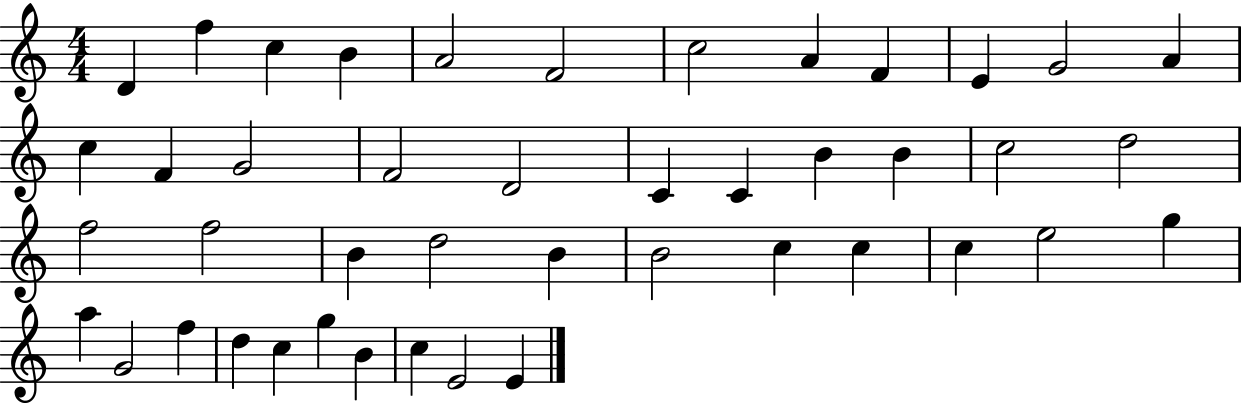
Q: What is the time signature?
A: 4/4